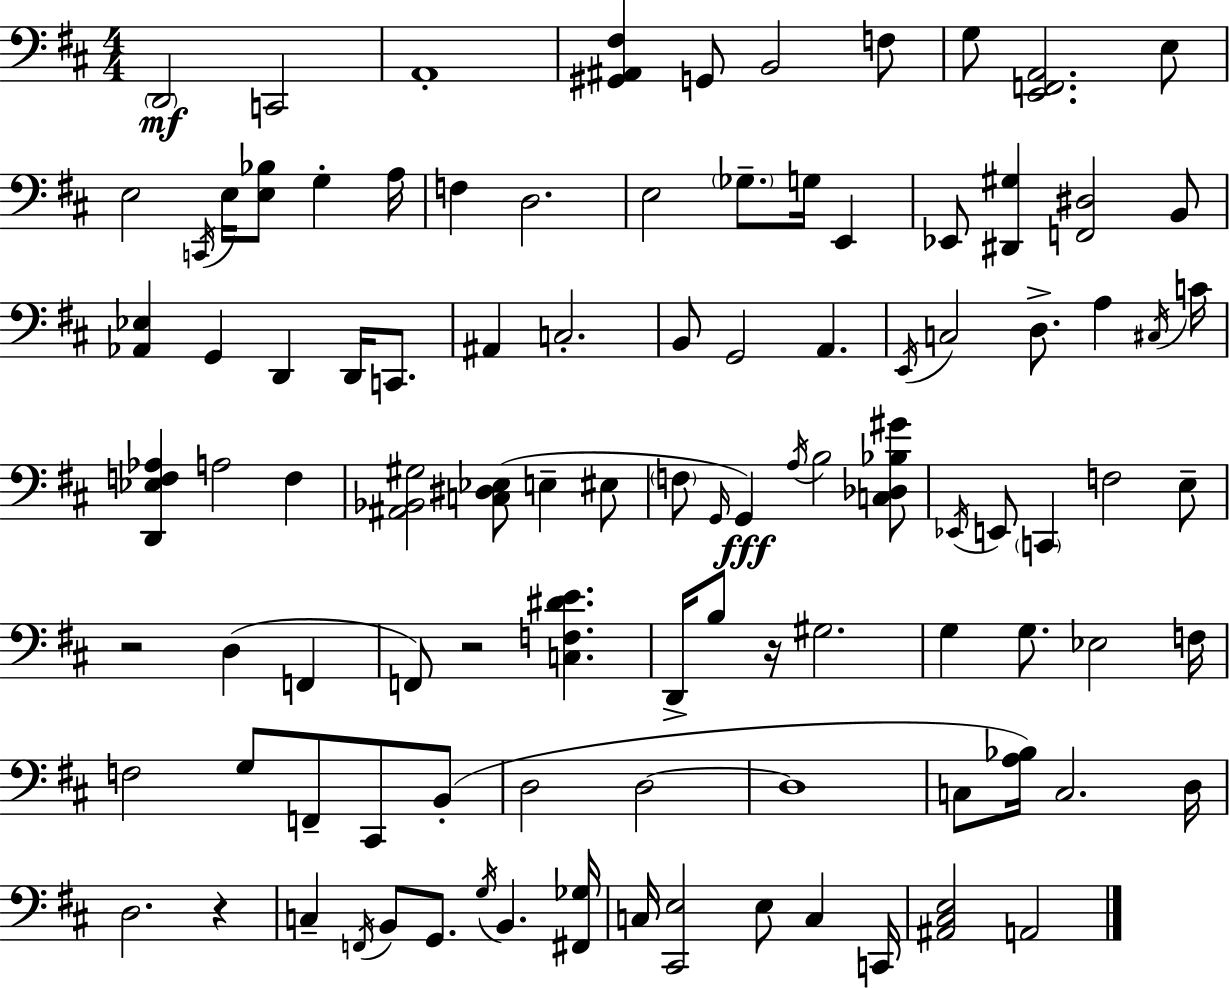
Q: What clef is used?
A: bass